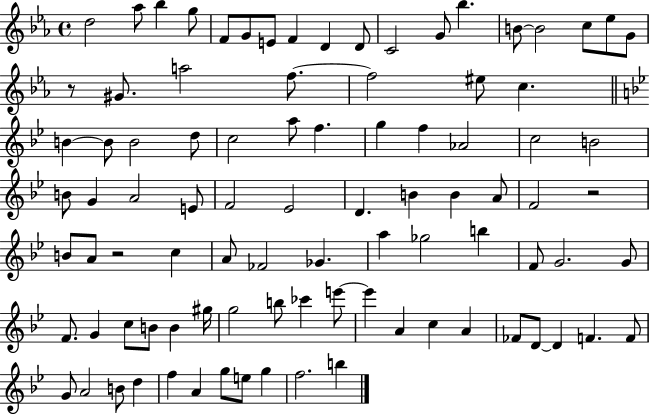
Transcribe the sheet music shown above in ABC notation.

X:1
T:
M:C
L:1/8
K:Eb
d4 a b2 g | F G =E F2 D2 D | C4 G b3 | =B- =B4 c e G |
z ^G3/2 =a4 f3/2- | f4 ^e c3 ||
K:Bb
=B2- =B =B4 d | c4 a f3 | g2 f2 _A4 | c4 =B4 |
=B G2 A4 =E | F4 E4 | D3 =B2 =B2 A | F4 z4 |
=B A z4 c2 | A _F4 _G3 | a2 _g4 =b2 | F G6 G |
F3/2 G2 c =B =B2 ^g/2 | g4 =b _c'2 =e'- | =e'2 A2 c2 A2 | _F D- D2 =F3 =F |
G A4 =B d2 | f2 A2 g =e g2 | f6 =b2 |]